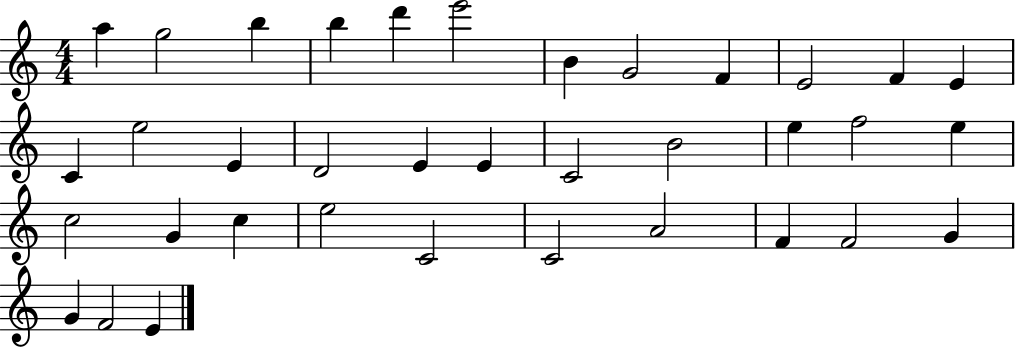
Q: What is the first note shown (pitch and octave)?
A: A5